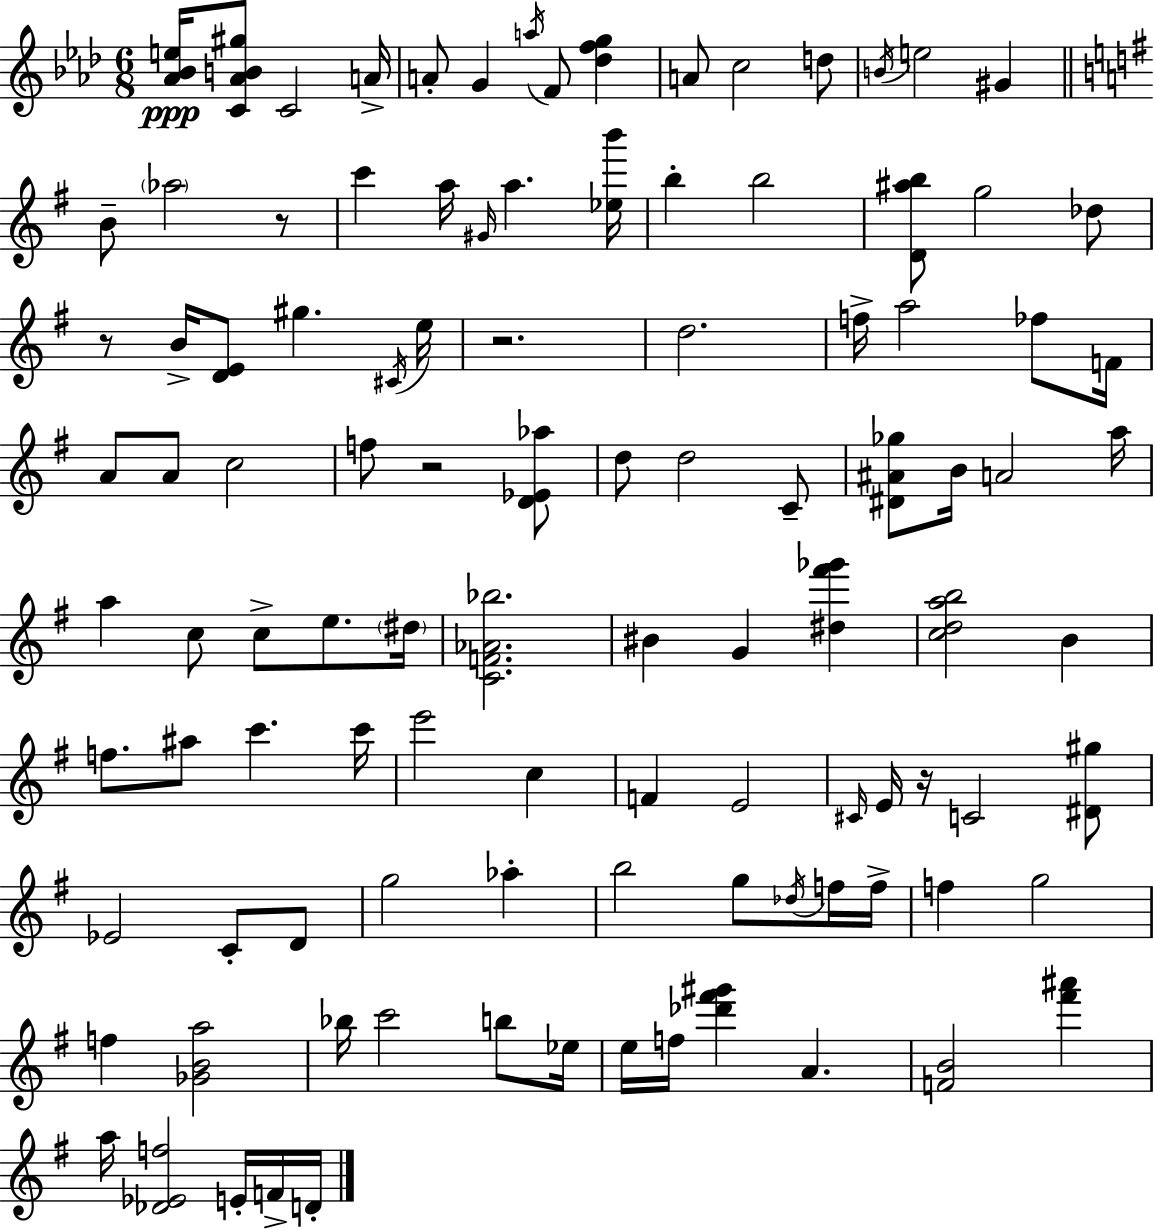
{
  \clef treble
  \numericTimeSignature
  \time 6/8
  \key f \minor
  <aes' bes' e''>16\ppp <c' aes' b' gis''>8 c'2 a'16-> | a'8-. g'4 \acciaccatura { a''16 } f'8 <des'' f'' g''>4 | a'8 c''2 d''8 | \acciaccatura { b'16 } e''2 gis'4 | \break \bar "||" \break \key g \major b'8-- \parenthesize aes''2 r8 | c'''4 a''16 \grace { gis'16 } a''4. <ees'' b'''>16 | b''4-. b''2 | <d' ais'' b''>8 g''2 des''8 | \break r8 b'16-> <d' e'>8 gis''4. \acciaccatura { cis'16 } e''16 | r2. | d''2. | f''16-> a''2 fes''8 f'16 | \break a'8 a'8 c''2 | f''8 r2 <d' ees' aes''>8 | d''8 d''2 c'8-- | <dis' ais' ges''>8 b'16 a'2 a''16 | \break a''4 c''8 c''8-> e''8. \parenthesize dis''16 | <c' f' aes' bes''>2. | bis'4 g'4 <dis'' fis''' ges'''>4 | <c'' d'' a'' b''>2 b'4 | \break f''8. ais''8 c'''4. c'''16 | e'''2 c''4 | f'4 e'2 | \grace { cis'16 } e'16 r16 c'2 <dis' gis''>8 | \break ees'2 c'8-. d'8 | g''2 aes''4-. | b''2 g''8 \acciaccatura { des''16 } f''16 f''16-> | f''4 g''2 | \break f''4 <ges' b' a''>2 | bes''16 c'''2 b''8 ees''16 | e''16 f''16 <des''' fis''' gis'''>4 a'4. | <f' b'>2 <fis''' ais'''>4 | \break a''16 <des' ees' f''>2 e'16-. f'16-> d'16-. | \bar "|."
}